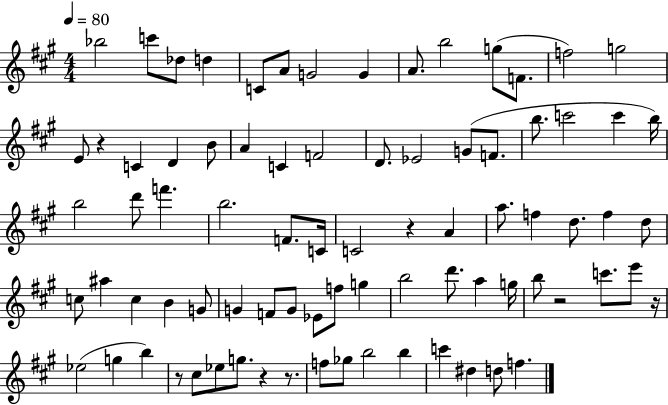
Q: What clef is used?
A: treble